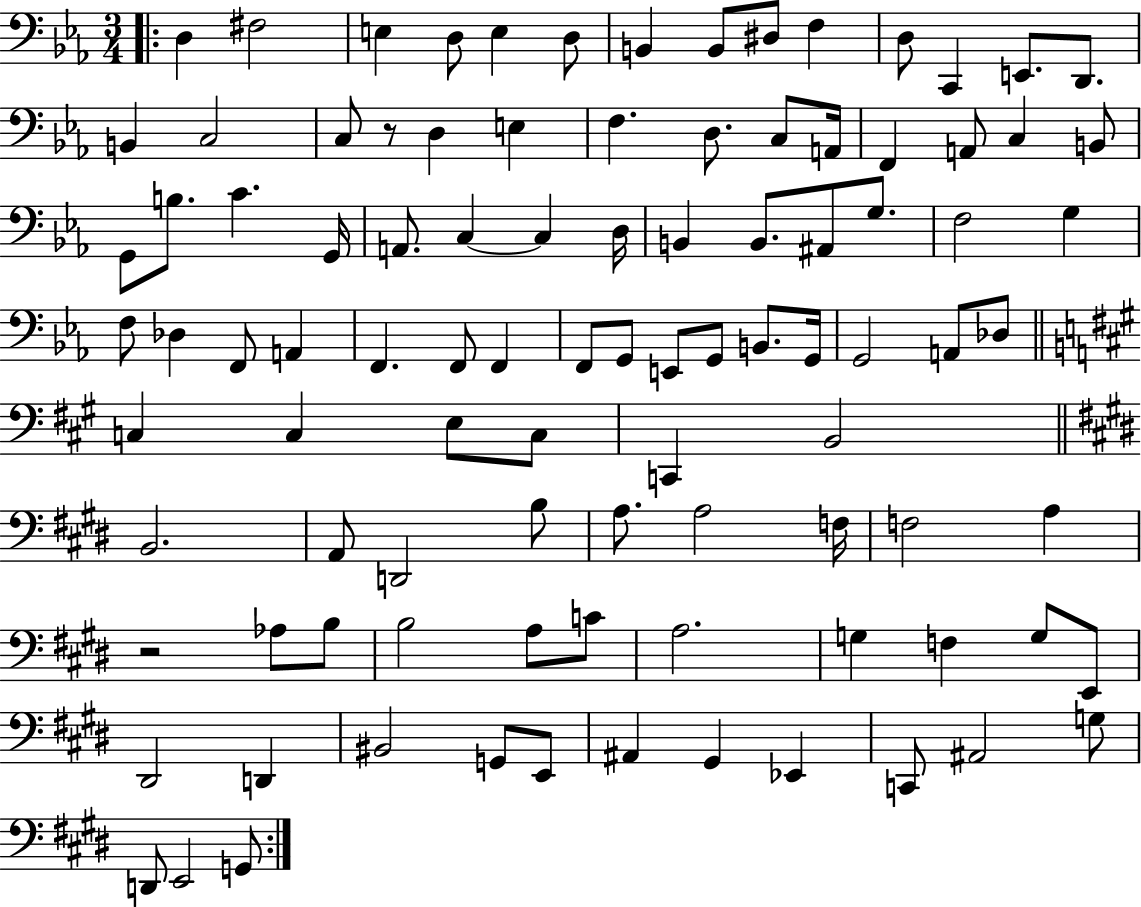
D3/q F#3/h E3/q D3/e E3/q D3/e B2/q B2/e D#3/e F3/q D3/e C2/q E2/e. D2/e. B2/q C3/h C3/e R/e D3/q E3/q F3/q. D3/e. C3/e A2/s F2/q A2/e C3/q B2/e G2/e B3/e. C4/q. G2/s A2/e. C3/q C3/q D3/s B2/q B2/e. A#2/e G3/e. F3/h G3/q F3/e Db3/q F2/e A2/q F2/q. F2/e F2/q F2/e G2/e E2/e G2/e B2/e. G2/s G2/h A2/e Db3/e C3/q C3/q E3/e C3/e C2/q B2/h B2/h. A2/e D2/h B3/e A3/e. A3/h F3/s F3/h A3/q R/h Ab3/e B3/e B3/h A3/e C4/e A3/h. G3/q F3/q G3/e E2/e D#2/h D2/q B#2/h G2/e E2/e A#2/q G#2/q Eb2/q C2/e A#2/h G3/e D2/e E2/h G2/e